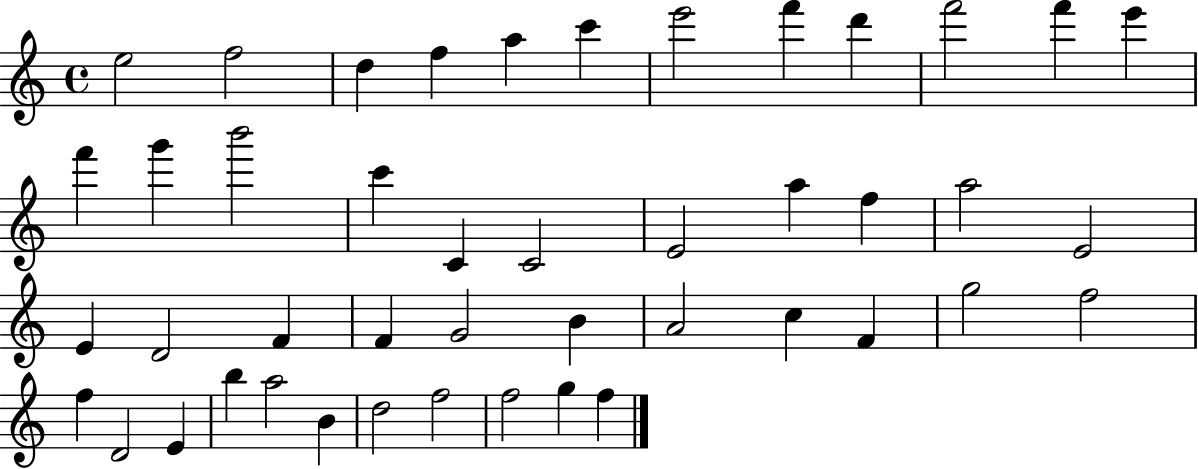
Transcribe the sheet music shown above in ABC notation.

X:1
T:
M:C
L:1/8
K:C
e4 f4 | d2 f2 a2 c'2 | e'4 f'2 d'2 | f'4 f'2 e'2 |
f'2 g'2 b'4 | c'2 C2 C4 | E4 a2 f2 | a4 E4 |
E2 D4 F2 | F2 G4 B2 | A4 c2 F2 | g4 f4 |
f2 D4 E2 | b2 a4 B2 | d4 f4 | f4 g2 f2 |]